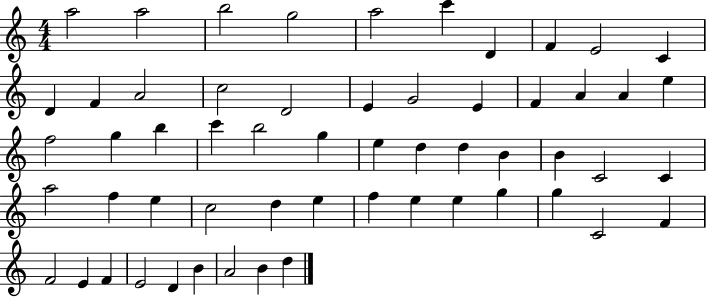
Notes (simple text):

A5/h A5/h B5/h G5/h A5/h C6/q D4/q F4/q E4/h C4/q D4/q F4/q A4/h C5/h D4/h E4/q G4/h E4/q F4/q A4/q A4/q E5/q F5/h G5/q B5/q C6/q B5/h G5/q E5/q D5/q D5/q B4/q B4/q C4/h C4/q A5/h F5/q E5/q C5/h D5/q E5/q F5/q E5/q E5/q G5/q G5/q C4/h F4/q F4/h E4/q F4/q E4/h D4/q B4/q A4/h B4/q D5/q